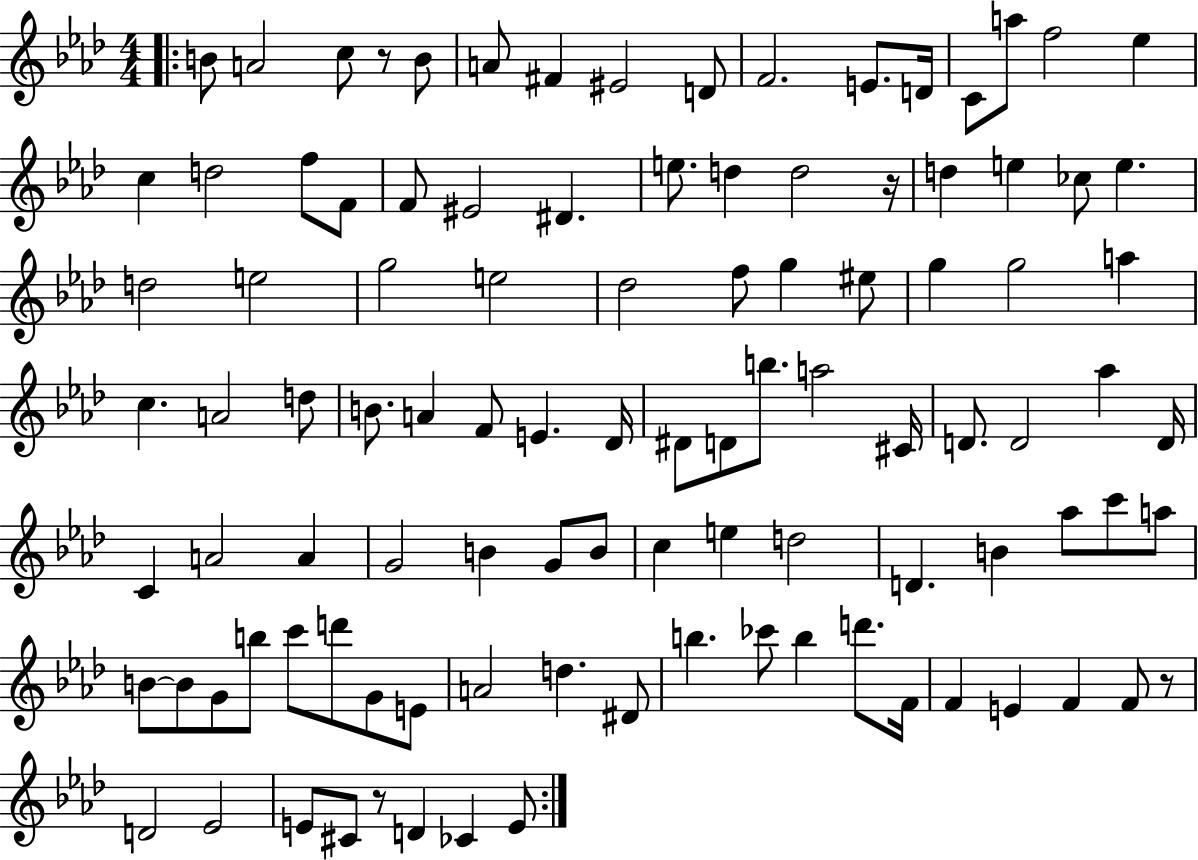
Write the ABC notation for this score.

X:1
T:
M:4/4
L:1/8
K:Ab
|: =B =A4 c z =B | =A ^F2 ^E4 =D | F6 =E3/2 =D/2 | C =a f4 e2 |
c2 =d4 f F | F ^E4 ^D3 | =e3/2 =d2 =d4 z/2 | =d2 =e2 _c =e3 |
=d4 =e4 | g4 =e4 | d4 f g2 ^e | g2 g4 =a2 |
c3 =A4 =d | =B3/2 =A2 F =E3 D/2 | ^D =D =b3/2 =a4 ^C/2 | =D3/2 =D4 a2 =D/2 |
C2 =A4 =A2 | G4 =B2 G =B | c2 =e2 =d4 | =D3 =B2 a c' =a |
=B- =B G =b c' =d' G =E | =A4 =d3 ^D | =b3 _c' =b2 =d'3/2 F/2 | F2 =E2 F2 F z |
=D4 E4 | =E ^C z =D2 _C2 =E :|